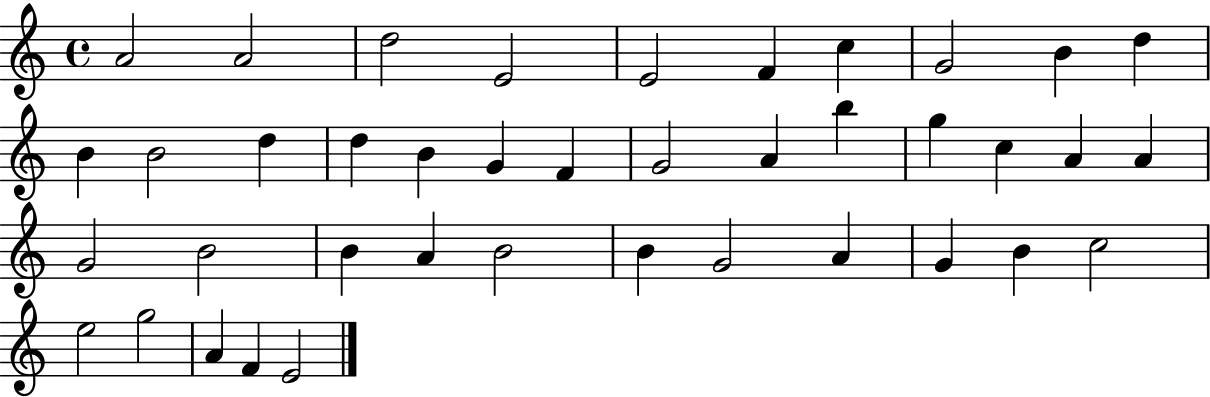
{
  \clef treble
  \time 4/4
  \defaultTimeSignature
  \key c \major
  a'2 a'2 | d''2 e'2 | e'2 f'4 c''4 | g'2 b'4 d''4 | \break b'4 b'2 d''4 | d''4 b'4 g'4 f'4 | g'2 a'4 b''4 | g''4 c''4 a'4 a'4 | \break g'2 b'2 | b'4 a'4 b'2 | b'4 g'2 a'4 | g'4 b'4 c''2 | \break e''2 g''2 | a'4 f'4 e'2 | \bar "|."
}